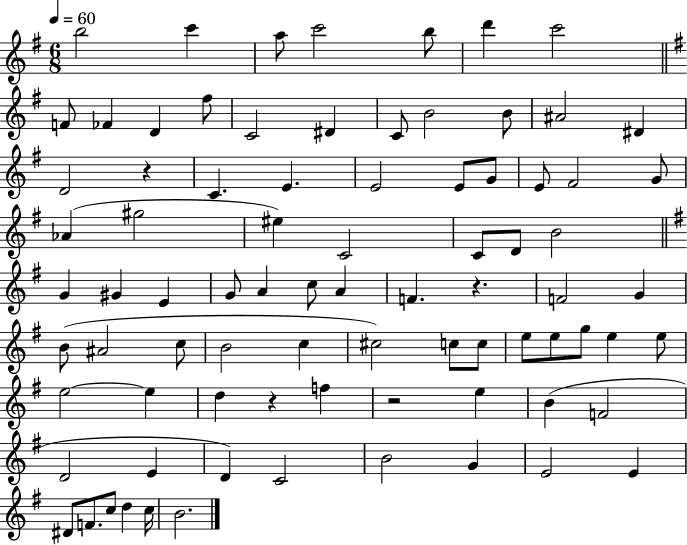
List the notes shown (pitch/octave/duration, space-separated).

B5/h C6/q A5/e C6/h B5/e D6/q C6/h F4/e Fb4/q D4/q F#5/e C4/h D#4/q C4/e B4/h B4/e A#4/h D#4/q D4/h R/q C4/q. E4/q. E4/h E4/e G4/e E4/e F#4/h G4/e Ab4/q G#5/h E#5/q C4/h C4/e D4/e B4/h G4/q G#4/q E4/q G4/e A4/q C5/e A4/q F4/q. R/q. F4/h G4/q B4/e A#4/h C5/e B4/h C5/q C#5/h C5/e C5/e E5/e E5/e G5/e E5/q E5/e E5/h E5/q D5/q R/q F5/q R/h E5/q B4/q F4/h D4/h E4/q D4/q C4/h B4/h G4/q E4/h E4/q D#4/e F4/e. C5/e D5/q C5/s B4/h.